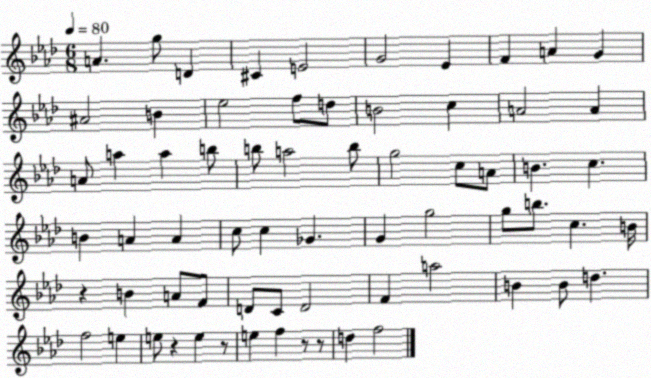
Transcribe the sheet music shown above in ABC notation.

X:1
T:
M:6/8
L:1/8
Q:1/4=80
K:Ab
=A3 g =D2 | ^C2 =E4 | G4 E2 | F2 =A2 G2 |
^A4 =B2 | e4 f =d | =B4 c2 | =A4 =A2 |
=A =a2 =a2 =b | =b =a4 =b | g4 c =A | =B3 c3 |
=B2 =A2 =A2 | c c2 _G3 | G2 g4 | g =b3/2 c3 =B/2 |
z2 =B2 =A F | =D C =D4 | F2 =a4 | =B2 =B =d3 |
f4 =e2 | =e z2 =e2 z | =e2 f2 z z | =d2 f4 |]